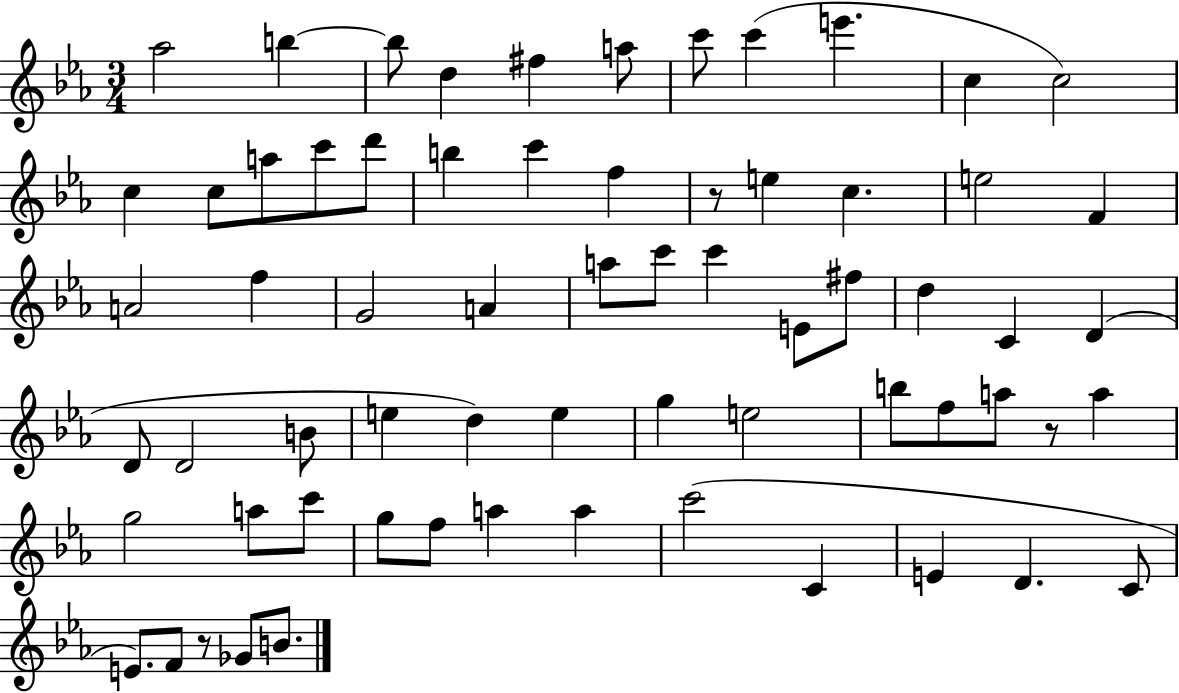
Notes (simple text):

Ab5/h B5/q B5/e D5/q F#5/q A5/e C6/e C6/q E6/q. C5/q C5/h C5/q C5/e A5/e C6/e D6/e B5/q C6/q F5/q R/e E5/q C5/q. E5/h F4/q A4/h F5/q G4/h A4/q A5/e C6/e C6/q E4/e F#5/e D5/q C4/q D4/q D4/e D4/h B4/e E5/q D5/q E5/q G5/q E5/h B5/e F5/e A5/e R/e A5/q G5/h A5/e C6/e G5/e F5/e A5/q A5/q C6/h C4/q E4/q D4/q. C4/e E4/e. F4/e R/e Gb4/e B4/e.